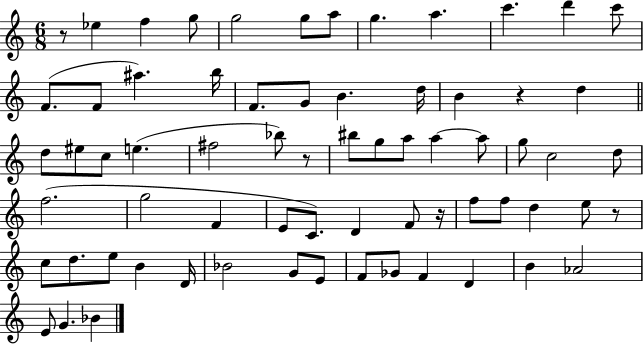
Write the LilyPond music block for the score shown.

{
  \clef treble
  \numericTimeSignature
  \time 6/8
  \key c \major
  r8 ees''4 f''4 g''8 | g''2 g''8 a''8 | g''4. a''4. | c'''4. d'''4 c'''8 | \break f'8.( f'8 ais''4.) b''16 | f'8. g'8 b'4. d''16 | b'4 r4 d''4 | \bar "||" \break \key a \minor d''8 eis''8 c''8 e''4.( | fis''2 bes''8) r8 | bis''8 g''8 a''8 a''4~ a''8 | g''8 c''2 d''8 | \break f''2.( | g''2 f'4 | e'8 c'8.) d'4 f'8 r16 | f''8 f''8 d''4 e''8 r8 | \break c''8 d''8. e''8 b'4 d'16 | bes'2 g'8 e'8 | f'8 ges'8 f'4 d'4 | b'4 aes'2 | \break e'8 g'4. bes'4 | \bar "|."
}